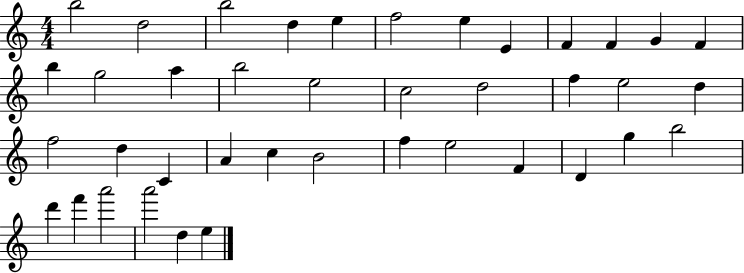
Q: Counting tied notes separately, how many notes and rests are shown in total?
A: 40